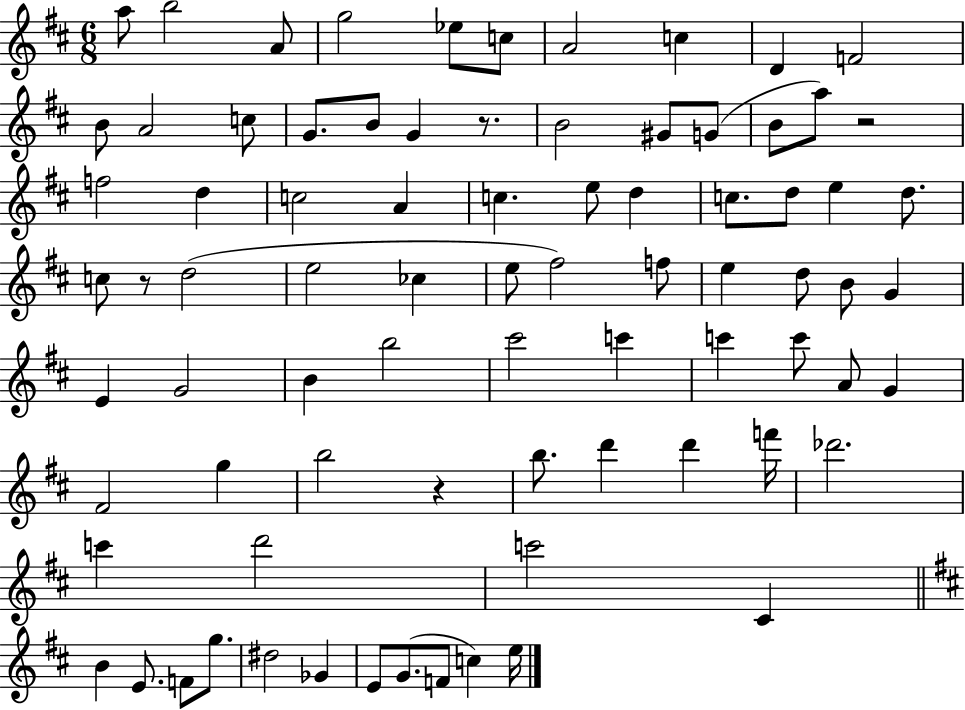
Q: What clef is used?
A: treble